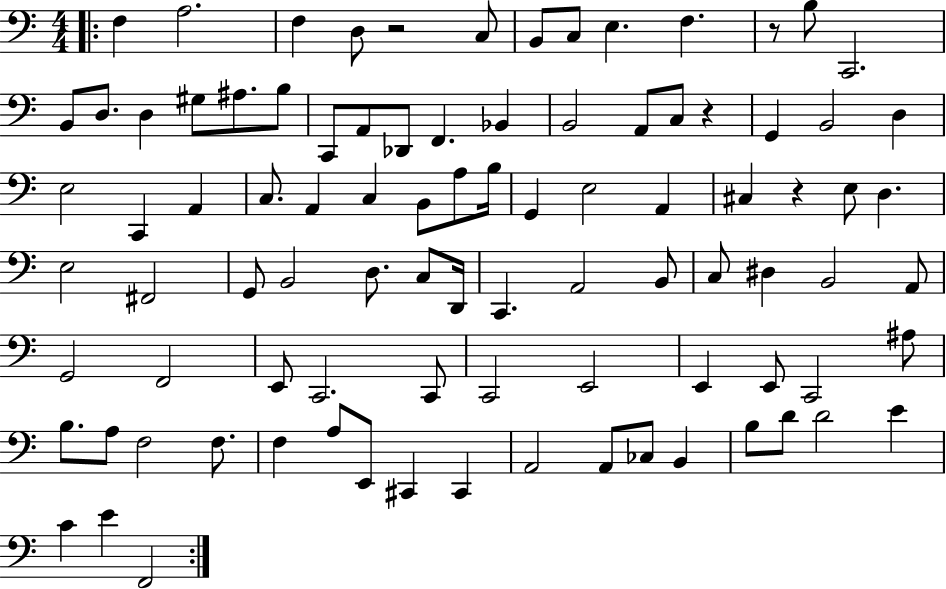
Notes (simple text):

F3/q A3/h. F3/q D3/e R/h C3/e B2/e C3/e E3/q. F3/q. R/e B3/e C2/h. B2/e D3/e. D3/q G#3/e A#3/e. B3/e C2/e A2/e Db2/e F2/q. Bb2/q B2/h A2/e C3/e R/q G2/q B2/h D3/q E3/h C2/q A2/q C3/e. A2/q C3/q B2/e A3/e B3/s G2/q E3/h A2/q C#3/q R/q E3/e D3/q. E3/h F#2/h G2/e B2/h D3/e. C3/e D2/s C2/q. A2/h B2/e C3/e D#3/q B2/h A2/e G2/h F2/h E2/e C2/h. C2/e C2/h E2/h E2/q E2/e C2/h A#3/e B3/e. A3/e F3/h F3/e. F3/q A3/e E2/e C#2/q C#2/q A2/h A2/e Cb3/e B2/q B3/e D4/e D4/h E4/q C4/q E4/q F2/h